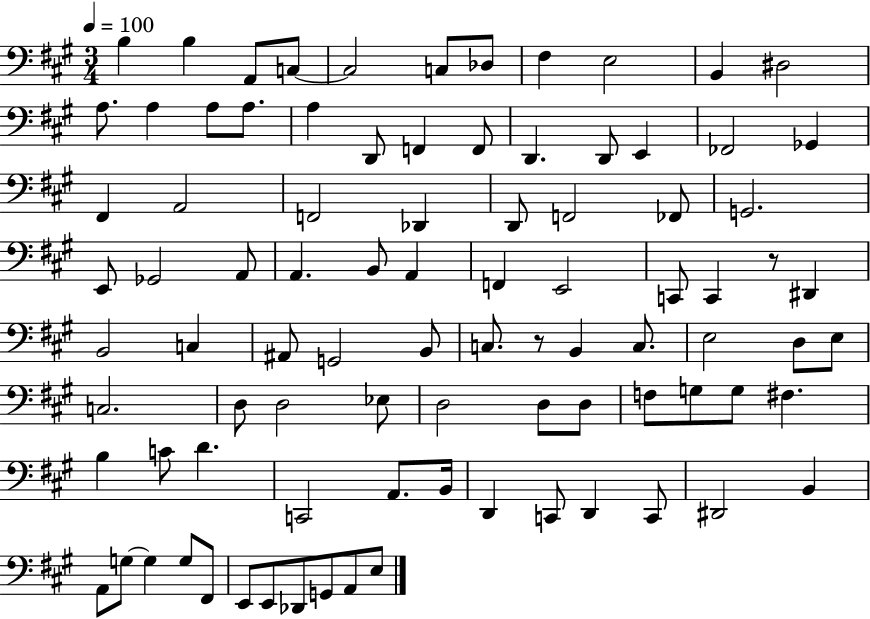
X:1
T:
M:3/4
L:1/8
Q:1/4=100
K:A clef=bass
B,2 B,2 A,, =C,- | =C,4 =C, _D, | F,2 E,4 | B,,2 ^D,4 |
A,3/2 A,2 A, A,3/2 | A,2 D,, =F,,2 =F,, | D,,3 D,, E,,2 | _F,,4 _G,,2 |
F,,2 A,,4 | =F,,4 _D,,2 | D,, =F,,4 _F,, | =G,,6 |
E,, _G,,4 A,, | A,,3 B,, A,,2 | =F,,2 E,,4 | =C,, =C,,2 z ^D,,2 |
B,,4 =C,2 | ^A,, =G,,4 B,, | =C,3/2 z B,,2 =C,3/2 | E,4 D, E, |
=C,6 | D, D,4 _E, | D,4 D, D, | =F, =G, =G, ^F,3 |
B,2 =C D3 | =C,,4 A,,3/2 B,,/2 | D,,2 =C,, D,,2 =C,, | ^D,,4 B,,2 |
A,, =G,- =G,2 =G, F,, | E,, E,, _D,, =G,, A,, E, |]